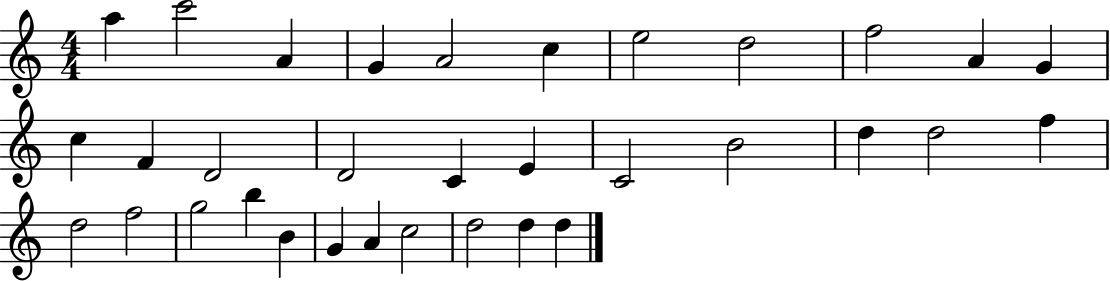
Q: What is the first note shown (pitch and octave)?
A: A5